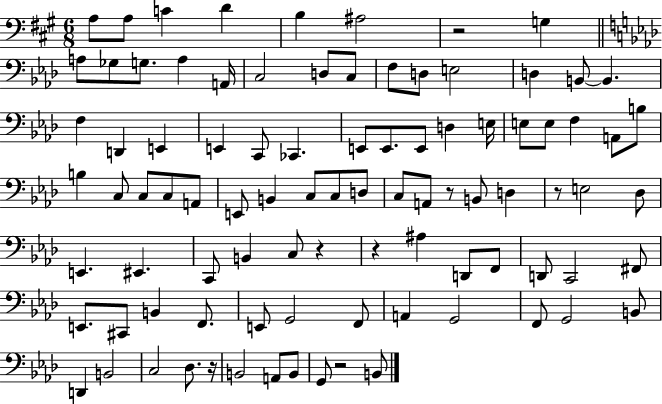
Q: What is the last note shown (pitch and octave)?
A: B2